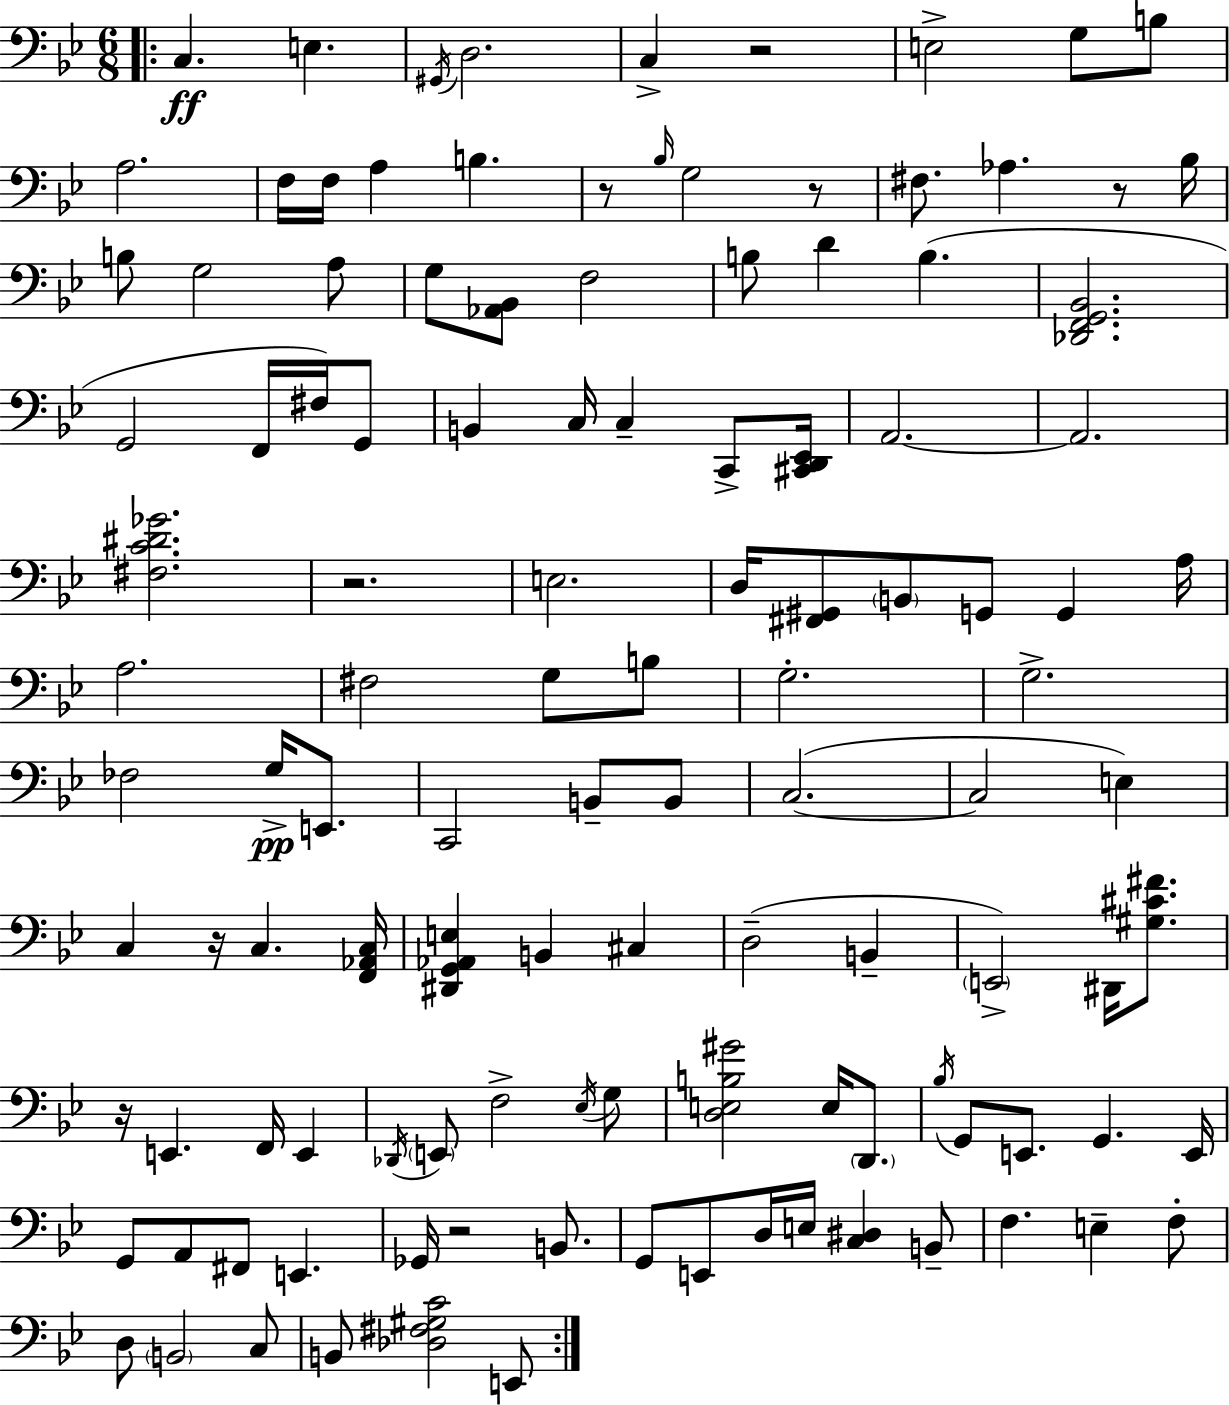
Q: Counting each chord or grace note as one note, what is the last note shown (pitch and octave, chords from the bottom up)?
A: E2